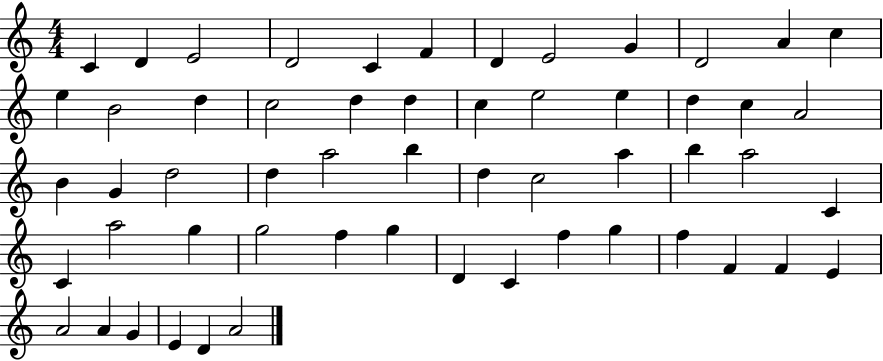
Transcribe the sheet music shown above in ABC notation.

X:1
T:
M:4/4
L:1/8
K:C
C2 D2 E4 | D4 C2 F2 | D2 E4 G2 | D4 A2 c2 |
e2 B4 d2 | c4 d2 d2 | c2 e4 e2 | d2 c2 A4 |
B2 G2 d4 | d2 a4 b2 | d2 c4 a2 | b2 a4 C2 |
C2 a4 g2 | g4 f2 g2 | D2 C2 f2 g2 | f2 F2 F2 E2 |
A4 A2 G2 | E2 D2 A4 |]